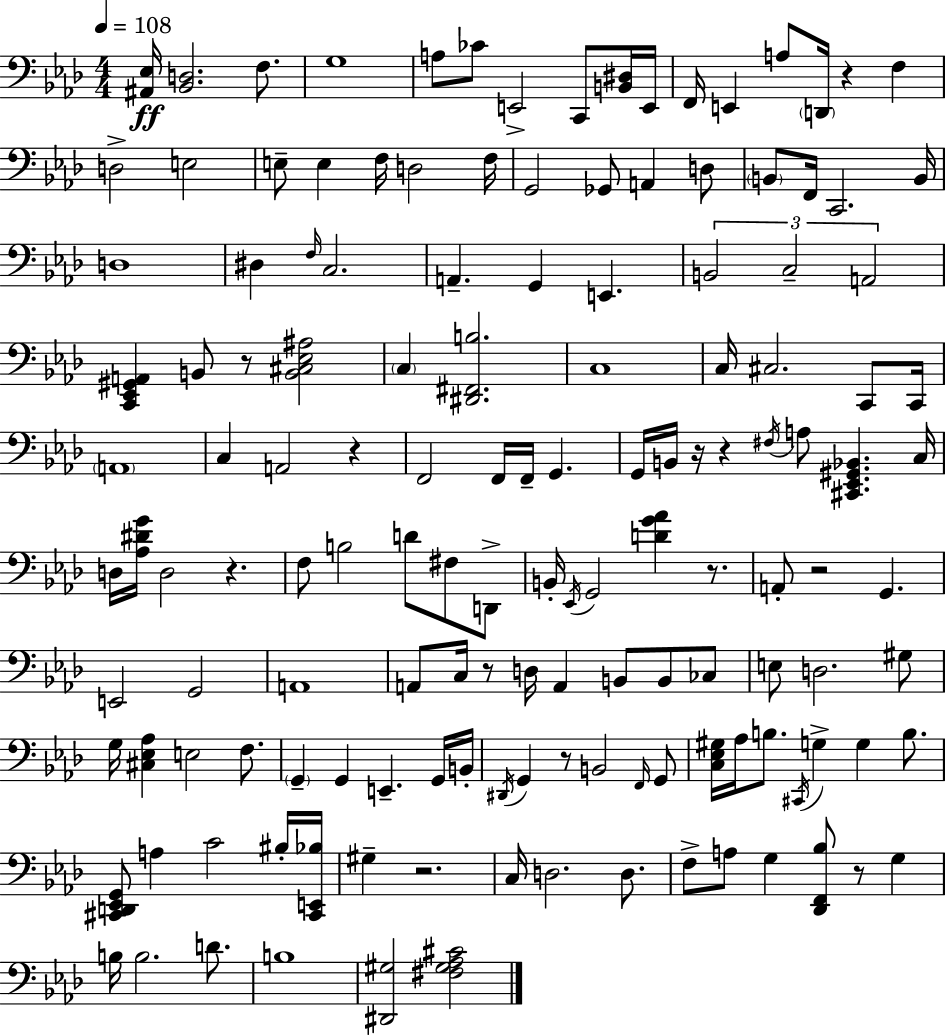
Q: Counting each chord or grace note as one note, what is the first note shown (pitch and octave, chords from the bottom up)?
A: [A#2,Eb3]